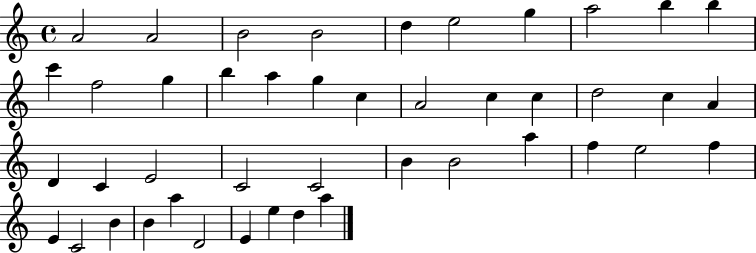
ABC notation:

X:1
T:
M:C
L:1/8
K:C
A4 A4 | B4 B4 | d2 e4 g2 | a4 b2 b2 |
c'2 f4 g2 | b2 a2 g2 c2 | A4 c2 c2 | d4 c2 A2 |
D2 C2 E4 | C4 C4 | B2 B4 a2 | f2 e4 f2 |
E2 C4 B2 | B2 a2 D4 | E2 e2 d2 a2 |]